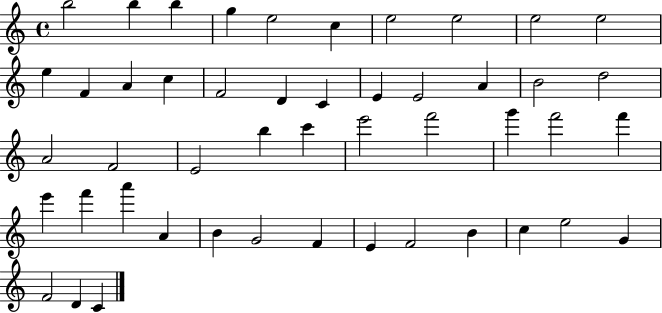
B5/h B5/q B5/q G5/q E5/h C5/q E5/h E5/h E5/h E5/h E5/q F4/q A4/q C5/q F4/h D4/q C4/q E4/q E4/h A4/q B4/h D5/h A4/h F4/h E4/h B5/q C6/q E6/h F6/h G6/q F6/h F6/q E6/q F6/q A6/q A4/q B4/q G4/h F4/q E4/q F4/h B4/q C5/q E5/h G4/q F4/h D4/q C4/q